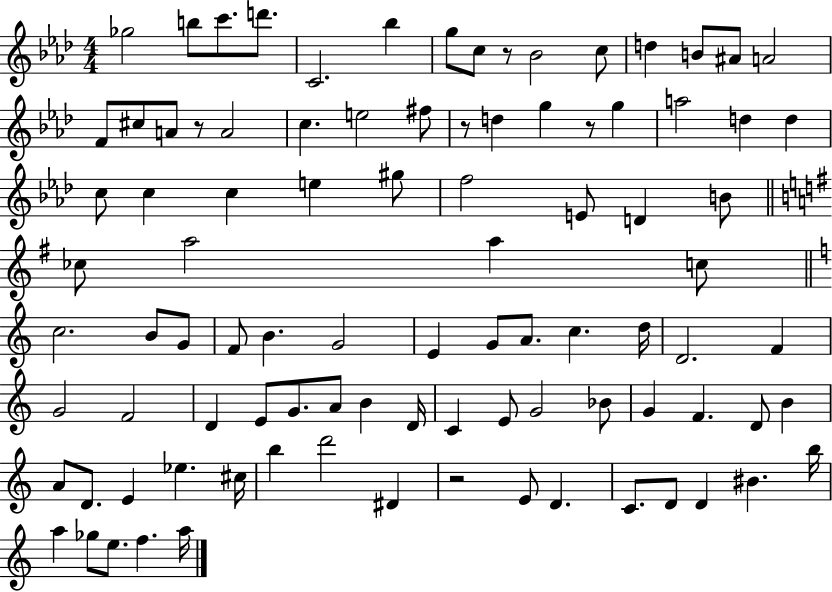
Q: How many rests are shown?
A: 5